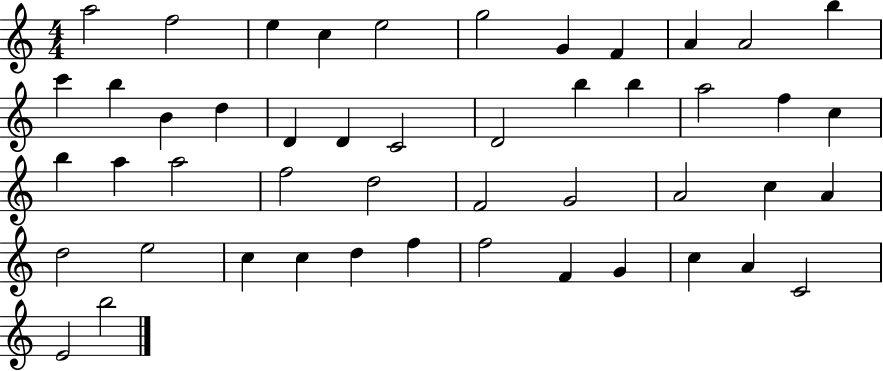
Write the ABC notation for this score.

X:1
T:
M:4/4
L:1/8
K:C
a4 f4 | e2 c2 e4 | g4 G2 F2 | A2 A4 b2 |
c'2 b2 B2 d2 | D2 D2 C4 | D4 b2 b2 | a4 f2 c2 |
b2 a2 a4 | f4 d4 | F4 G4 | A4 c2 A2 |
d4 e4 | c2 c2 d2 f2 | f4 F2 G2 | c2 A2 C4 |
E4 b4 |]